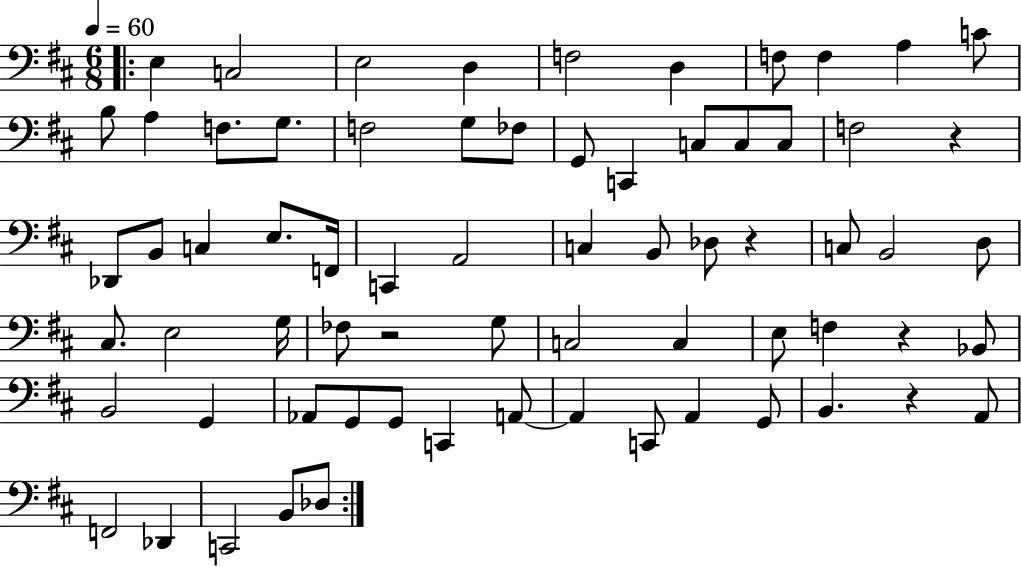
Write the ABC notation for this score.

X:1
T:
M:6/8
L:1/8
Q:1/4=60
K:D clef=bass
|: E,2 =C,4 | E,4 D,2 | =F,4 D,2 | =F, =F,2 A,2 =C |
B, A,2 =F,3/2 G,3/2 | =F,4 G, _F, | G,, =C,,2 =C, =C, =C, | =F,4 z2 |
_D,, B,, =C,2 E,3/2 =F,,/2 | =C,,2 A,,4 | =C,2 B,, _D, z2 | =C, B,,4 D, |
C,3/2 E,4 G,/2 | _F, z4 G, | =C,4 =C,2 | E, =F,2 z2 _B,, |
B,,4 G,,2 | _A,, G,, G,, =C,,2 =A,,- | A,,2 =C,, A,,2 G,, | B,,3 z2 A,, |
=F,,4 _D,,2 | =C,,4 B,, _D, :|